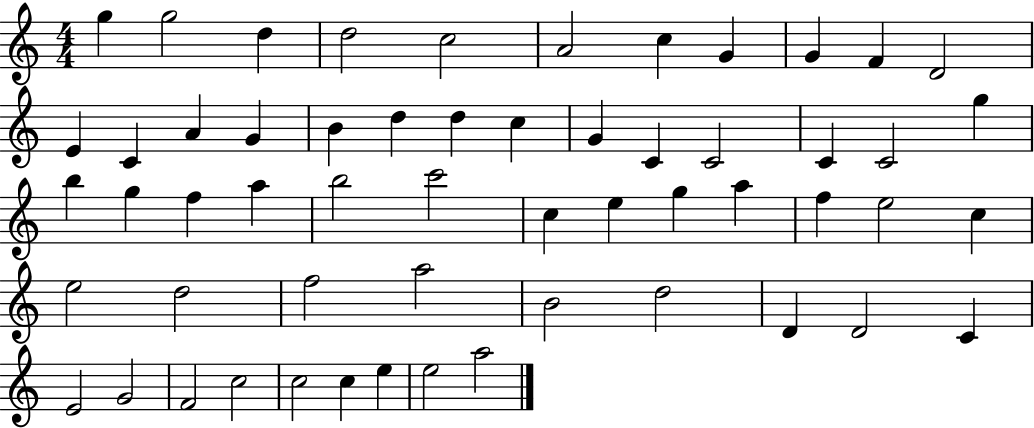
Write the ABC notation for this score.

X:1
T:
M:4/4
L:1/8
K:C
g2 g4 d2 | d4 c4 | A4 c2 G2 | G2 F2 D4 |
E2 C2 A2 G2 | B2 d2 d2 c2 | G2 C2 C4 | C2 C4 g2 |
b2 g2 f2 a2 | b4 c'4 | c2 e2 g2 a2 | f2 e4 c2 |
e4 d4 | f4 a4 | B4 d4 | D2 D4 C2 |
E4 G4 | F4 c4 | c4 c2 e2 | e4 a4 |]